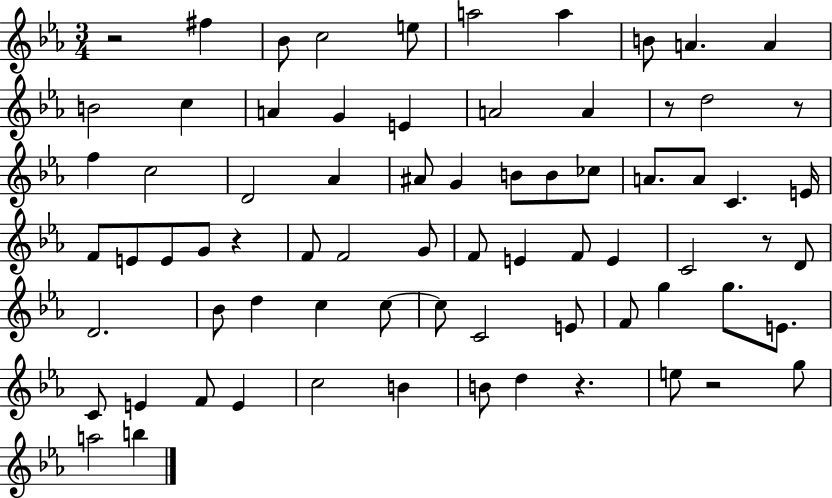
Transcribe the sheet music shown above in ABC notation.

X:1
T:
M:3/4
L:1/8
K:Eb
z4 ^f2 | B c4 =e | =a4 =a2 | =B =A3 =A2 |
=B4 c2 | =A2 G2 =E2 | =A4 =A2 | z d4 z |
f2 c4 | D4 A2 | ^A G2 =B =B _c | =A3/2 =A C3 =E/2 |
F =E =E G z2 | F F4 G | F =E2 F =E2 | C4 z D |
D6 | B d2 c2 c- | c C4 =E | F g2 g3/2 =E3/2 |
C =E2 F =E2 | c4 =B2 | =B d2 z3 | =e z4 g |
=a4 =b2 |]